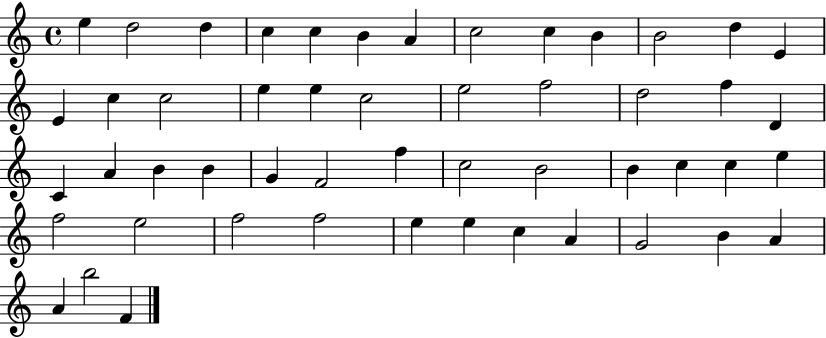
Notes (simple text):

E5/q D5/h D5/q C5/q C5/q B4/q A4/q C5/h C5/q B4/q B4/h D5/q E4/q E4/q C5/q C5/h E5/q E5/q C5/h E5/h F5/h D5/h F5/q D4/q C4/q A4/q B4/q B4/q G4/q F4/h F5/q C5/h B4/h B4/q C5/q C5/q E5/q F5/h E5/h F5/h F5/h E5/q E5/q C5/q A4/q G4/h B4/q A4/q A4/q B5/h F4/q